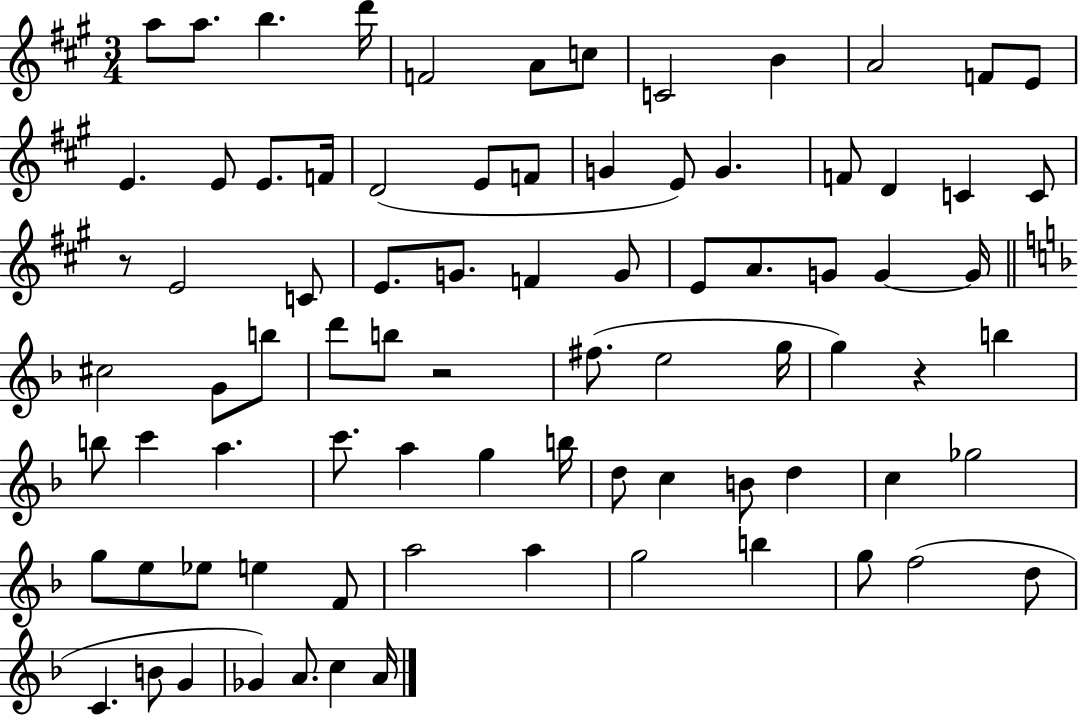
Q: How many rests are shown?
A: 3